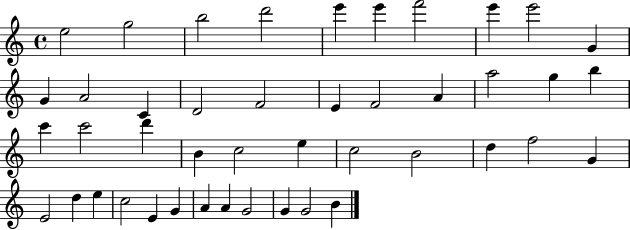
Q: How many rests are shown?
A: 0